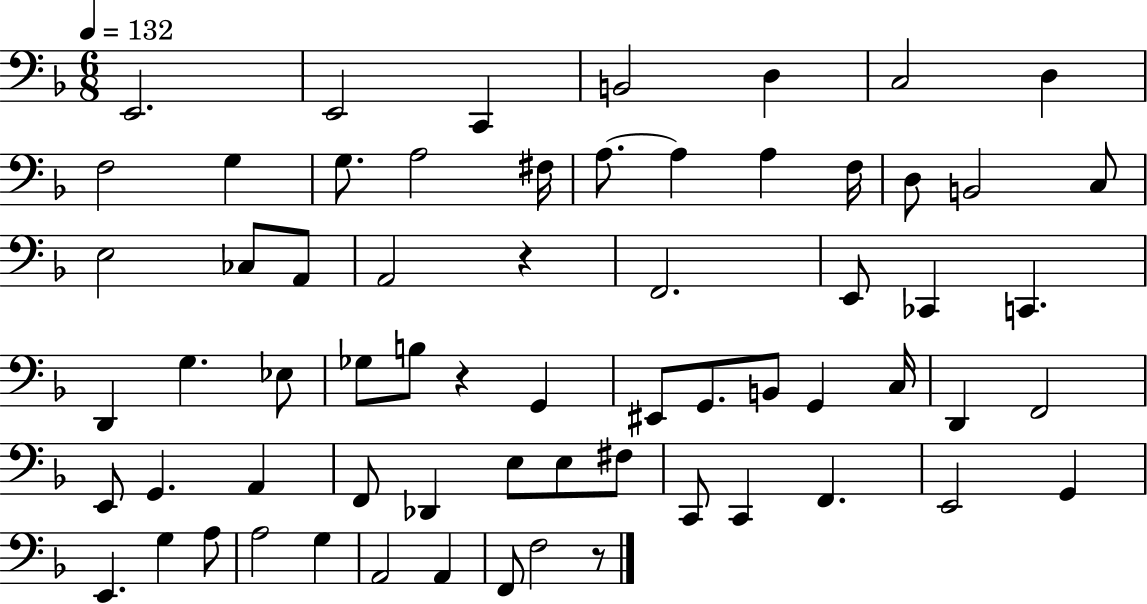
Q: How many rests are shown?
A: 3